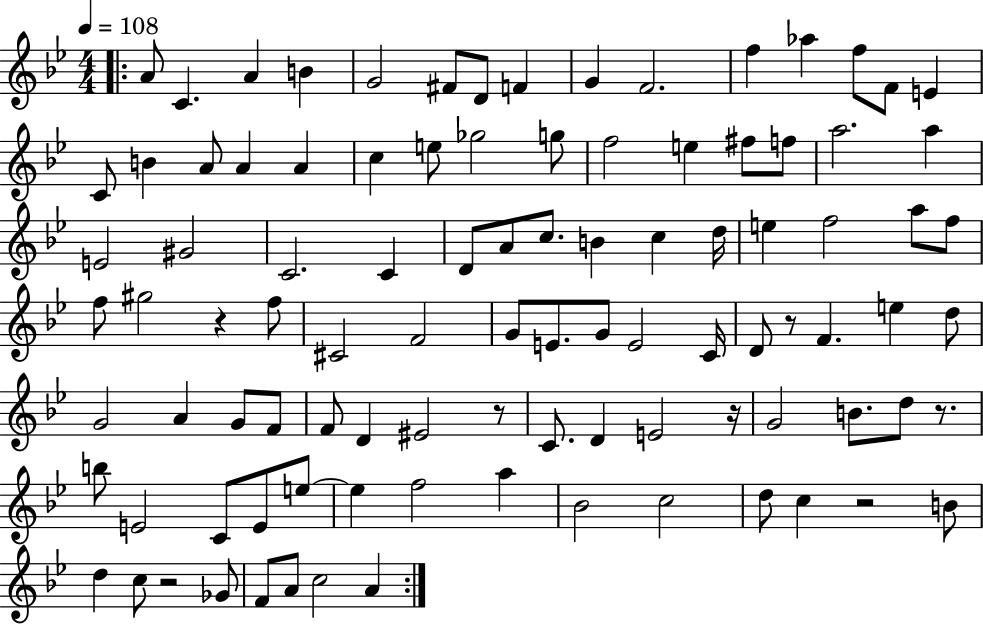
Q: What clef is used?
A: treble